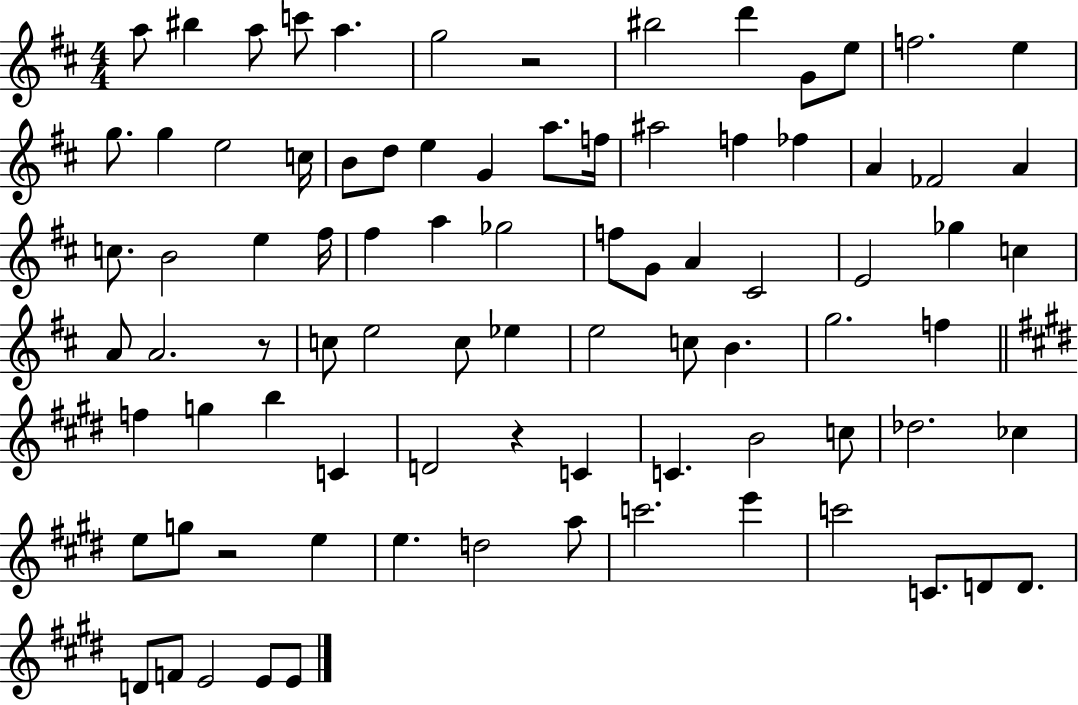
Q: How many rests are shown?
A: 4